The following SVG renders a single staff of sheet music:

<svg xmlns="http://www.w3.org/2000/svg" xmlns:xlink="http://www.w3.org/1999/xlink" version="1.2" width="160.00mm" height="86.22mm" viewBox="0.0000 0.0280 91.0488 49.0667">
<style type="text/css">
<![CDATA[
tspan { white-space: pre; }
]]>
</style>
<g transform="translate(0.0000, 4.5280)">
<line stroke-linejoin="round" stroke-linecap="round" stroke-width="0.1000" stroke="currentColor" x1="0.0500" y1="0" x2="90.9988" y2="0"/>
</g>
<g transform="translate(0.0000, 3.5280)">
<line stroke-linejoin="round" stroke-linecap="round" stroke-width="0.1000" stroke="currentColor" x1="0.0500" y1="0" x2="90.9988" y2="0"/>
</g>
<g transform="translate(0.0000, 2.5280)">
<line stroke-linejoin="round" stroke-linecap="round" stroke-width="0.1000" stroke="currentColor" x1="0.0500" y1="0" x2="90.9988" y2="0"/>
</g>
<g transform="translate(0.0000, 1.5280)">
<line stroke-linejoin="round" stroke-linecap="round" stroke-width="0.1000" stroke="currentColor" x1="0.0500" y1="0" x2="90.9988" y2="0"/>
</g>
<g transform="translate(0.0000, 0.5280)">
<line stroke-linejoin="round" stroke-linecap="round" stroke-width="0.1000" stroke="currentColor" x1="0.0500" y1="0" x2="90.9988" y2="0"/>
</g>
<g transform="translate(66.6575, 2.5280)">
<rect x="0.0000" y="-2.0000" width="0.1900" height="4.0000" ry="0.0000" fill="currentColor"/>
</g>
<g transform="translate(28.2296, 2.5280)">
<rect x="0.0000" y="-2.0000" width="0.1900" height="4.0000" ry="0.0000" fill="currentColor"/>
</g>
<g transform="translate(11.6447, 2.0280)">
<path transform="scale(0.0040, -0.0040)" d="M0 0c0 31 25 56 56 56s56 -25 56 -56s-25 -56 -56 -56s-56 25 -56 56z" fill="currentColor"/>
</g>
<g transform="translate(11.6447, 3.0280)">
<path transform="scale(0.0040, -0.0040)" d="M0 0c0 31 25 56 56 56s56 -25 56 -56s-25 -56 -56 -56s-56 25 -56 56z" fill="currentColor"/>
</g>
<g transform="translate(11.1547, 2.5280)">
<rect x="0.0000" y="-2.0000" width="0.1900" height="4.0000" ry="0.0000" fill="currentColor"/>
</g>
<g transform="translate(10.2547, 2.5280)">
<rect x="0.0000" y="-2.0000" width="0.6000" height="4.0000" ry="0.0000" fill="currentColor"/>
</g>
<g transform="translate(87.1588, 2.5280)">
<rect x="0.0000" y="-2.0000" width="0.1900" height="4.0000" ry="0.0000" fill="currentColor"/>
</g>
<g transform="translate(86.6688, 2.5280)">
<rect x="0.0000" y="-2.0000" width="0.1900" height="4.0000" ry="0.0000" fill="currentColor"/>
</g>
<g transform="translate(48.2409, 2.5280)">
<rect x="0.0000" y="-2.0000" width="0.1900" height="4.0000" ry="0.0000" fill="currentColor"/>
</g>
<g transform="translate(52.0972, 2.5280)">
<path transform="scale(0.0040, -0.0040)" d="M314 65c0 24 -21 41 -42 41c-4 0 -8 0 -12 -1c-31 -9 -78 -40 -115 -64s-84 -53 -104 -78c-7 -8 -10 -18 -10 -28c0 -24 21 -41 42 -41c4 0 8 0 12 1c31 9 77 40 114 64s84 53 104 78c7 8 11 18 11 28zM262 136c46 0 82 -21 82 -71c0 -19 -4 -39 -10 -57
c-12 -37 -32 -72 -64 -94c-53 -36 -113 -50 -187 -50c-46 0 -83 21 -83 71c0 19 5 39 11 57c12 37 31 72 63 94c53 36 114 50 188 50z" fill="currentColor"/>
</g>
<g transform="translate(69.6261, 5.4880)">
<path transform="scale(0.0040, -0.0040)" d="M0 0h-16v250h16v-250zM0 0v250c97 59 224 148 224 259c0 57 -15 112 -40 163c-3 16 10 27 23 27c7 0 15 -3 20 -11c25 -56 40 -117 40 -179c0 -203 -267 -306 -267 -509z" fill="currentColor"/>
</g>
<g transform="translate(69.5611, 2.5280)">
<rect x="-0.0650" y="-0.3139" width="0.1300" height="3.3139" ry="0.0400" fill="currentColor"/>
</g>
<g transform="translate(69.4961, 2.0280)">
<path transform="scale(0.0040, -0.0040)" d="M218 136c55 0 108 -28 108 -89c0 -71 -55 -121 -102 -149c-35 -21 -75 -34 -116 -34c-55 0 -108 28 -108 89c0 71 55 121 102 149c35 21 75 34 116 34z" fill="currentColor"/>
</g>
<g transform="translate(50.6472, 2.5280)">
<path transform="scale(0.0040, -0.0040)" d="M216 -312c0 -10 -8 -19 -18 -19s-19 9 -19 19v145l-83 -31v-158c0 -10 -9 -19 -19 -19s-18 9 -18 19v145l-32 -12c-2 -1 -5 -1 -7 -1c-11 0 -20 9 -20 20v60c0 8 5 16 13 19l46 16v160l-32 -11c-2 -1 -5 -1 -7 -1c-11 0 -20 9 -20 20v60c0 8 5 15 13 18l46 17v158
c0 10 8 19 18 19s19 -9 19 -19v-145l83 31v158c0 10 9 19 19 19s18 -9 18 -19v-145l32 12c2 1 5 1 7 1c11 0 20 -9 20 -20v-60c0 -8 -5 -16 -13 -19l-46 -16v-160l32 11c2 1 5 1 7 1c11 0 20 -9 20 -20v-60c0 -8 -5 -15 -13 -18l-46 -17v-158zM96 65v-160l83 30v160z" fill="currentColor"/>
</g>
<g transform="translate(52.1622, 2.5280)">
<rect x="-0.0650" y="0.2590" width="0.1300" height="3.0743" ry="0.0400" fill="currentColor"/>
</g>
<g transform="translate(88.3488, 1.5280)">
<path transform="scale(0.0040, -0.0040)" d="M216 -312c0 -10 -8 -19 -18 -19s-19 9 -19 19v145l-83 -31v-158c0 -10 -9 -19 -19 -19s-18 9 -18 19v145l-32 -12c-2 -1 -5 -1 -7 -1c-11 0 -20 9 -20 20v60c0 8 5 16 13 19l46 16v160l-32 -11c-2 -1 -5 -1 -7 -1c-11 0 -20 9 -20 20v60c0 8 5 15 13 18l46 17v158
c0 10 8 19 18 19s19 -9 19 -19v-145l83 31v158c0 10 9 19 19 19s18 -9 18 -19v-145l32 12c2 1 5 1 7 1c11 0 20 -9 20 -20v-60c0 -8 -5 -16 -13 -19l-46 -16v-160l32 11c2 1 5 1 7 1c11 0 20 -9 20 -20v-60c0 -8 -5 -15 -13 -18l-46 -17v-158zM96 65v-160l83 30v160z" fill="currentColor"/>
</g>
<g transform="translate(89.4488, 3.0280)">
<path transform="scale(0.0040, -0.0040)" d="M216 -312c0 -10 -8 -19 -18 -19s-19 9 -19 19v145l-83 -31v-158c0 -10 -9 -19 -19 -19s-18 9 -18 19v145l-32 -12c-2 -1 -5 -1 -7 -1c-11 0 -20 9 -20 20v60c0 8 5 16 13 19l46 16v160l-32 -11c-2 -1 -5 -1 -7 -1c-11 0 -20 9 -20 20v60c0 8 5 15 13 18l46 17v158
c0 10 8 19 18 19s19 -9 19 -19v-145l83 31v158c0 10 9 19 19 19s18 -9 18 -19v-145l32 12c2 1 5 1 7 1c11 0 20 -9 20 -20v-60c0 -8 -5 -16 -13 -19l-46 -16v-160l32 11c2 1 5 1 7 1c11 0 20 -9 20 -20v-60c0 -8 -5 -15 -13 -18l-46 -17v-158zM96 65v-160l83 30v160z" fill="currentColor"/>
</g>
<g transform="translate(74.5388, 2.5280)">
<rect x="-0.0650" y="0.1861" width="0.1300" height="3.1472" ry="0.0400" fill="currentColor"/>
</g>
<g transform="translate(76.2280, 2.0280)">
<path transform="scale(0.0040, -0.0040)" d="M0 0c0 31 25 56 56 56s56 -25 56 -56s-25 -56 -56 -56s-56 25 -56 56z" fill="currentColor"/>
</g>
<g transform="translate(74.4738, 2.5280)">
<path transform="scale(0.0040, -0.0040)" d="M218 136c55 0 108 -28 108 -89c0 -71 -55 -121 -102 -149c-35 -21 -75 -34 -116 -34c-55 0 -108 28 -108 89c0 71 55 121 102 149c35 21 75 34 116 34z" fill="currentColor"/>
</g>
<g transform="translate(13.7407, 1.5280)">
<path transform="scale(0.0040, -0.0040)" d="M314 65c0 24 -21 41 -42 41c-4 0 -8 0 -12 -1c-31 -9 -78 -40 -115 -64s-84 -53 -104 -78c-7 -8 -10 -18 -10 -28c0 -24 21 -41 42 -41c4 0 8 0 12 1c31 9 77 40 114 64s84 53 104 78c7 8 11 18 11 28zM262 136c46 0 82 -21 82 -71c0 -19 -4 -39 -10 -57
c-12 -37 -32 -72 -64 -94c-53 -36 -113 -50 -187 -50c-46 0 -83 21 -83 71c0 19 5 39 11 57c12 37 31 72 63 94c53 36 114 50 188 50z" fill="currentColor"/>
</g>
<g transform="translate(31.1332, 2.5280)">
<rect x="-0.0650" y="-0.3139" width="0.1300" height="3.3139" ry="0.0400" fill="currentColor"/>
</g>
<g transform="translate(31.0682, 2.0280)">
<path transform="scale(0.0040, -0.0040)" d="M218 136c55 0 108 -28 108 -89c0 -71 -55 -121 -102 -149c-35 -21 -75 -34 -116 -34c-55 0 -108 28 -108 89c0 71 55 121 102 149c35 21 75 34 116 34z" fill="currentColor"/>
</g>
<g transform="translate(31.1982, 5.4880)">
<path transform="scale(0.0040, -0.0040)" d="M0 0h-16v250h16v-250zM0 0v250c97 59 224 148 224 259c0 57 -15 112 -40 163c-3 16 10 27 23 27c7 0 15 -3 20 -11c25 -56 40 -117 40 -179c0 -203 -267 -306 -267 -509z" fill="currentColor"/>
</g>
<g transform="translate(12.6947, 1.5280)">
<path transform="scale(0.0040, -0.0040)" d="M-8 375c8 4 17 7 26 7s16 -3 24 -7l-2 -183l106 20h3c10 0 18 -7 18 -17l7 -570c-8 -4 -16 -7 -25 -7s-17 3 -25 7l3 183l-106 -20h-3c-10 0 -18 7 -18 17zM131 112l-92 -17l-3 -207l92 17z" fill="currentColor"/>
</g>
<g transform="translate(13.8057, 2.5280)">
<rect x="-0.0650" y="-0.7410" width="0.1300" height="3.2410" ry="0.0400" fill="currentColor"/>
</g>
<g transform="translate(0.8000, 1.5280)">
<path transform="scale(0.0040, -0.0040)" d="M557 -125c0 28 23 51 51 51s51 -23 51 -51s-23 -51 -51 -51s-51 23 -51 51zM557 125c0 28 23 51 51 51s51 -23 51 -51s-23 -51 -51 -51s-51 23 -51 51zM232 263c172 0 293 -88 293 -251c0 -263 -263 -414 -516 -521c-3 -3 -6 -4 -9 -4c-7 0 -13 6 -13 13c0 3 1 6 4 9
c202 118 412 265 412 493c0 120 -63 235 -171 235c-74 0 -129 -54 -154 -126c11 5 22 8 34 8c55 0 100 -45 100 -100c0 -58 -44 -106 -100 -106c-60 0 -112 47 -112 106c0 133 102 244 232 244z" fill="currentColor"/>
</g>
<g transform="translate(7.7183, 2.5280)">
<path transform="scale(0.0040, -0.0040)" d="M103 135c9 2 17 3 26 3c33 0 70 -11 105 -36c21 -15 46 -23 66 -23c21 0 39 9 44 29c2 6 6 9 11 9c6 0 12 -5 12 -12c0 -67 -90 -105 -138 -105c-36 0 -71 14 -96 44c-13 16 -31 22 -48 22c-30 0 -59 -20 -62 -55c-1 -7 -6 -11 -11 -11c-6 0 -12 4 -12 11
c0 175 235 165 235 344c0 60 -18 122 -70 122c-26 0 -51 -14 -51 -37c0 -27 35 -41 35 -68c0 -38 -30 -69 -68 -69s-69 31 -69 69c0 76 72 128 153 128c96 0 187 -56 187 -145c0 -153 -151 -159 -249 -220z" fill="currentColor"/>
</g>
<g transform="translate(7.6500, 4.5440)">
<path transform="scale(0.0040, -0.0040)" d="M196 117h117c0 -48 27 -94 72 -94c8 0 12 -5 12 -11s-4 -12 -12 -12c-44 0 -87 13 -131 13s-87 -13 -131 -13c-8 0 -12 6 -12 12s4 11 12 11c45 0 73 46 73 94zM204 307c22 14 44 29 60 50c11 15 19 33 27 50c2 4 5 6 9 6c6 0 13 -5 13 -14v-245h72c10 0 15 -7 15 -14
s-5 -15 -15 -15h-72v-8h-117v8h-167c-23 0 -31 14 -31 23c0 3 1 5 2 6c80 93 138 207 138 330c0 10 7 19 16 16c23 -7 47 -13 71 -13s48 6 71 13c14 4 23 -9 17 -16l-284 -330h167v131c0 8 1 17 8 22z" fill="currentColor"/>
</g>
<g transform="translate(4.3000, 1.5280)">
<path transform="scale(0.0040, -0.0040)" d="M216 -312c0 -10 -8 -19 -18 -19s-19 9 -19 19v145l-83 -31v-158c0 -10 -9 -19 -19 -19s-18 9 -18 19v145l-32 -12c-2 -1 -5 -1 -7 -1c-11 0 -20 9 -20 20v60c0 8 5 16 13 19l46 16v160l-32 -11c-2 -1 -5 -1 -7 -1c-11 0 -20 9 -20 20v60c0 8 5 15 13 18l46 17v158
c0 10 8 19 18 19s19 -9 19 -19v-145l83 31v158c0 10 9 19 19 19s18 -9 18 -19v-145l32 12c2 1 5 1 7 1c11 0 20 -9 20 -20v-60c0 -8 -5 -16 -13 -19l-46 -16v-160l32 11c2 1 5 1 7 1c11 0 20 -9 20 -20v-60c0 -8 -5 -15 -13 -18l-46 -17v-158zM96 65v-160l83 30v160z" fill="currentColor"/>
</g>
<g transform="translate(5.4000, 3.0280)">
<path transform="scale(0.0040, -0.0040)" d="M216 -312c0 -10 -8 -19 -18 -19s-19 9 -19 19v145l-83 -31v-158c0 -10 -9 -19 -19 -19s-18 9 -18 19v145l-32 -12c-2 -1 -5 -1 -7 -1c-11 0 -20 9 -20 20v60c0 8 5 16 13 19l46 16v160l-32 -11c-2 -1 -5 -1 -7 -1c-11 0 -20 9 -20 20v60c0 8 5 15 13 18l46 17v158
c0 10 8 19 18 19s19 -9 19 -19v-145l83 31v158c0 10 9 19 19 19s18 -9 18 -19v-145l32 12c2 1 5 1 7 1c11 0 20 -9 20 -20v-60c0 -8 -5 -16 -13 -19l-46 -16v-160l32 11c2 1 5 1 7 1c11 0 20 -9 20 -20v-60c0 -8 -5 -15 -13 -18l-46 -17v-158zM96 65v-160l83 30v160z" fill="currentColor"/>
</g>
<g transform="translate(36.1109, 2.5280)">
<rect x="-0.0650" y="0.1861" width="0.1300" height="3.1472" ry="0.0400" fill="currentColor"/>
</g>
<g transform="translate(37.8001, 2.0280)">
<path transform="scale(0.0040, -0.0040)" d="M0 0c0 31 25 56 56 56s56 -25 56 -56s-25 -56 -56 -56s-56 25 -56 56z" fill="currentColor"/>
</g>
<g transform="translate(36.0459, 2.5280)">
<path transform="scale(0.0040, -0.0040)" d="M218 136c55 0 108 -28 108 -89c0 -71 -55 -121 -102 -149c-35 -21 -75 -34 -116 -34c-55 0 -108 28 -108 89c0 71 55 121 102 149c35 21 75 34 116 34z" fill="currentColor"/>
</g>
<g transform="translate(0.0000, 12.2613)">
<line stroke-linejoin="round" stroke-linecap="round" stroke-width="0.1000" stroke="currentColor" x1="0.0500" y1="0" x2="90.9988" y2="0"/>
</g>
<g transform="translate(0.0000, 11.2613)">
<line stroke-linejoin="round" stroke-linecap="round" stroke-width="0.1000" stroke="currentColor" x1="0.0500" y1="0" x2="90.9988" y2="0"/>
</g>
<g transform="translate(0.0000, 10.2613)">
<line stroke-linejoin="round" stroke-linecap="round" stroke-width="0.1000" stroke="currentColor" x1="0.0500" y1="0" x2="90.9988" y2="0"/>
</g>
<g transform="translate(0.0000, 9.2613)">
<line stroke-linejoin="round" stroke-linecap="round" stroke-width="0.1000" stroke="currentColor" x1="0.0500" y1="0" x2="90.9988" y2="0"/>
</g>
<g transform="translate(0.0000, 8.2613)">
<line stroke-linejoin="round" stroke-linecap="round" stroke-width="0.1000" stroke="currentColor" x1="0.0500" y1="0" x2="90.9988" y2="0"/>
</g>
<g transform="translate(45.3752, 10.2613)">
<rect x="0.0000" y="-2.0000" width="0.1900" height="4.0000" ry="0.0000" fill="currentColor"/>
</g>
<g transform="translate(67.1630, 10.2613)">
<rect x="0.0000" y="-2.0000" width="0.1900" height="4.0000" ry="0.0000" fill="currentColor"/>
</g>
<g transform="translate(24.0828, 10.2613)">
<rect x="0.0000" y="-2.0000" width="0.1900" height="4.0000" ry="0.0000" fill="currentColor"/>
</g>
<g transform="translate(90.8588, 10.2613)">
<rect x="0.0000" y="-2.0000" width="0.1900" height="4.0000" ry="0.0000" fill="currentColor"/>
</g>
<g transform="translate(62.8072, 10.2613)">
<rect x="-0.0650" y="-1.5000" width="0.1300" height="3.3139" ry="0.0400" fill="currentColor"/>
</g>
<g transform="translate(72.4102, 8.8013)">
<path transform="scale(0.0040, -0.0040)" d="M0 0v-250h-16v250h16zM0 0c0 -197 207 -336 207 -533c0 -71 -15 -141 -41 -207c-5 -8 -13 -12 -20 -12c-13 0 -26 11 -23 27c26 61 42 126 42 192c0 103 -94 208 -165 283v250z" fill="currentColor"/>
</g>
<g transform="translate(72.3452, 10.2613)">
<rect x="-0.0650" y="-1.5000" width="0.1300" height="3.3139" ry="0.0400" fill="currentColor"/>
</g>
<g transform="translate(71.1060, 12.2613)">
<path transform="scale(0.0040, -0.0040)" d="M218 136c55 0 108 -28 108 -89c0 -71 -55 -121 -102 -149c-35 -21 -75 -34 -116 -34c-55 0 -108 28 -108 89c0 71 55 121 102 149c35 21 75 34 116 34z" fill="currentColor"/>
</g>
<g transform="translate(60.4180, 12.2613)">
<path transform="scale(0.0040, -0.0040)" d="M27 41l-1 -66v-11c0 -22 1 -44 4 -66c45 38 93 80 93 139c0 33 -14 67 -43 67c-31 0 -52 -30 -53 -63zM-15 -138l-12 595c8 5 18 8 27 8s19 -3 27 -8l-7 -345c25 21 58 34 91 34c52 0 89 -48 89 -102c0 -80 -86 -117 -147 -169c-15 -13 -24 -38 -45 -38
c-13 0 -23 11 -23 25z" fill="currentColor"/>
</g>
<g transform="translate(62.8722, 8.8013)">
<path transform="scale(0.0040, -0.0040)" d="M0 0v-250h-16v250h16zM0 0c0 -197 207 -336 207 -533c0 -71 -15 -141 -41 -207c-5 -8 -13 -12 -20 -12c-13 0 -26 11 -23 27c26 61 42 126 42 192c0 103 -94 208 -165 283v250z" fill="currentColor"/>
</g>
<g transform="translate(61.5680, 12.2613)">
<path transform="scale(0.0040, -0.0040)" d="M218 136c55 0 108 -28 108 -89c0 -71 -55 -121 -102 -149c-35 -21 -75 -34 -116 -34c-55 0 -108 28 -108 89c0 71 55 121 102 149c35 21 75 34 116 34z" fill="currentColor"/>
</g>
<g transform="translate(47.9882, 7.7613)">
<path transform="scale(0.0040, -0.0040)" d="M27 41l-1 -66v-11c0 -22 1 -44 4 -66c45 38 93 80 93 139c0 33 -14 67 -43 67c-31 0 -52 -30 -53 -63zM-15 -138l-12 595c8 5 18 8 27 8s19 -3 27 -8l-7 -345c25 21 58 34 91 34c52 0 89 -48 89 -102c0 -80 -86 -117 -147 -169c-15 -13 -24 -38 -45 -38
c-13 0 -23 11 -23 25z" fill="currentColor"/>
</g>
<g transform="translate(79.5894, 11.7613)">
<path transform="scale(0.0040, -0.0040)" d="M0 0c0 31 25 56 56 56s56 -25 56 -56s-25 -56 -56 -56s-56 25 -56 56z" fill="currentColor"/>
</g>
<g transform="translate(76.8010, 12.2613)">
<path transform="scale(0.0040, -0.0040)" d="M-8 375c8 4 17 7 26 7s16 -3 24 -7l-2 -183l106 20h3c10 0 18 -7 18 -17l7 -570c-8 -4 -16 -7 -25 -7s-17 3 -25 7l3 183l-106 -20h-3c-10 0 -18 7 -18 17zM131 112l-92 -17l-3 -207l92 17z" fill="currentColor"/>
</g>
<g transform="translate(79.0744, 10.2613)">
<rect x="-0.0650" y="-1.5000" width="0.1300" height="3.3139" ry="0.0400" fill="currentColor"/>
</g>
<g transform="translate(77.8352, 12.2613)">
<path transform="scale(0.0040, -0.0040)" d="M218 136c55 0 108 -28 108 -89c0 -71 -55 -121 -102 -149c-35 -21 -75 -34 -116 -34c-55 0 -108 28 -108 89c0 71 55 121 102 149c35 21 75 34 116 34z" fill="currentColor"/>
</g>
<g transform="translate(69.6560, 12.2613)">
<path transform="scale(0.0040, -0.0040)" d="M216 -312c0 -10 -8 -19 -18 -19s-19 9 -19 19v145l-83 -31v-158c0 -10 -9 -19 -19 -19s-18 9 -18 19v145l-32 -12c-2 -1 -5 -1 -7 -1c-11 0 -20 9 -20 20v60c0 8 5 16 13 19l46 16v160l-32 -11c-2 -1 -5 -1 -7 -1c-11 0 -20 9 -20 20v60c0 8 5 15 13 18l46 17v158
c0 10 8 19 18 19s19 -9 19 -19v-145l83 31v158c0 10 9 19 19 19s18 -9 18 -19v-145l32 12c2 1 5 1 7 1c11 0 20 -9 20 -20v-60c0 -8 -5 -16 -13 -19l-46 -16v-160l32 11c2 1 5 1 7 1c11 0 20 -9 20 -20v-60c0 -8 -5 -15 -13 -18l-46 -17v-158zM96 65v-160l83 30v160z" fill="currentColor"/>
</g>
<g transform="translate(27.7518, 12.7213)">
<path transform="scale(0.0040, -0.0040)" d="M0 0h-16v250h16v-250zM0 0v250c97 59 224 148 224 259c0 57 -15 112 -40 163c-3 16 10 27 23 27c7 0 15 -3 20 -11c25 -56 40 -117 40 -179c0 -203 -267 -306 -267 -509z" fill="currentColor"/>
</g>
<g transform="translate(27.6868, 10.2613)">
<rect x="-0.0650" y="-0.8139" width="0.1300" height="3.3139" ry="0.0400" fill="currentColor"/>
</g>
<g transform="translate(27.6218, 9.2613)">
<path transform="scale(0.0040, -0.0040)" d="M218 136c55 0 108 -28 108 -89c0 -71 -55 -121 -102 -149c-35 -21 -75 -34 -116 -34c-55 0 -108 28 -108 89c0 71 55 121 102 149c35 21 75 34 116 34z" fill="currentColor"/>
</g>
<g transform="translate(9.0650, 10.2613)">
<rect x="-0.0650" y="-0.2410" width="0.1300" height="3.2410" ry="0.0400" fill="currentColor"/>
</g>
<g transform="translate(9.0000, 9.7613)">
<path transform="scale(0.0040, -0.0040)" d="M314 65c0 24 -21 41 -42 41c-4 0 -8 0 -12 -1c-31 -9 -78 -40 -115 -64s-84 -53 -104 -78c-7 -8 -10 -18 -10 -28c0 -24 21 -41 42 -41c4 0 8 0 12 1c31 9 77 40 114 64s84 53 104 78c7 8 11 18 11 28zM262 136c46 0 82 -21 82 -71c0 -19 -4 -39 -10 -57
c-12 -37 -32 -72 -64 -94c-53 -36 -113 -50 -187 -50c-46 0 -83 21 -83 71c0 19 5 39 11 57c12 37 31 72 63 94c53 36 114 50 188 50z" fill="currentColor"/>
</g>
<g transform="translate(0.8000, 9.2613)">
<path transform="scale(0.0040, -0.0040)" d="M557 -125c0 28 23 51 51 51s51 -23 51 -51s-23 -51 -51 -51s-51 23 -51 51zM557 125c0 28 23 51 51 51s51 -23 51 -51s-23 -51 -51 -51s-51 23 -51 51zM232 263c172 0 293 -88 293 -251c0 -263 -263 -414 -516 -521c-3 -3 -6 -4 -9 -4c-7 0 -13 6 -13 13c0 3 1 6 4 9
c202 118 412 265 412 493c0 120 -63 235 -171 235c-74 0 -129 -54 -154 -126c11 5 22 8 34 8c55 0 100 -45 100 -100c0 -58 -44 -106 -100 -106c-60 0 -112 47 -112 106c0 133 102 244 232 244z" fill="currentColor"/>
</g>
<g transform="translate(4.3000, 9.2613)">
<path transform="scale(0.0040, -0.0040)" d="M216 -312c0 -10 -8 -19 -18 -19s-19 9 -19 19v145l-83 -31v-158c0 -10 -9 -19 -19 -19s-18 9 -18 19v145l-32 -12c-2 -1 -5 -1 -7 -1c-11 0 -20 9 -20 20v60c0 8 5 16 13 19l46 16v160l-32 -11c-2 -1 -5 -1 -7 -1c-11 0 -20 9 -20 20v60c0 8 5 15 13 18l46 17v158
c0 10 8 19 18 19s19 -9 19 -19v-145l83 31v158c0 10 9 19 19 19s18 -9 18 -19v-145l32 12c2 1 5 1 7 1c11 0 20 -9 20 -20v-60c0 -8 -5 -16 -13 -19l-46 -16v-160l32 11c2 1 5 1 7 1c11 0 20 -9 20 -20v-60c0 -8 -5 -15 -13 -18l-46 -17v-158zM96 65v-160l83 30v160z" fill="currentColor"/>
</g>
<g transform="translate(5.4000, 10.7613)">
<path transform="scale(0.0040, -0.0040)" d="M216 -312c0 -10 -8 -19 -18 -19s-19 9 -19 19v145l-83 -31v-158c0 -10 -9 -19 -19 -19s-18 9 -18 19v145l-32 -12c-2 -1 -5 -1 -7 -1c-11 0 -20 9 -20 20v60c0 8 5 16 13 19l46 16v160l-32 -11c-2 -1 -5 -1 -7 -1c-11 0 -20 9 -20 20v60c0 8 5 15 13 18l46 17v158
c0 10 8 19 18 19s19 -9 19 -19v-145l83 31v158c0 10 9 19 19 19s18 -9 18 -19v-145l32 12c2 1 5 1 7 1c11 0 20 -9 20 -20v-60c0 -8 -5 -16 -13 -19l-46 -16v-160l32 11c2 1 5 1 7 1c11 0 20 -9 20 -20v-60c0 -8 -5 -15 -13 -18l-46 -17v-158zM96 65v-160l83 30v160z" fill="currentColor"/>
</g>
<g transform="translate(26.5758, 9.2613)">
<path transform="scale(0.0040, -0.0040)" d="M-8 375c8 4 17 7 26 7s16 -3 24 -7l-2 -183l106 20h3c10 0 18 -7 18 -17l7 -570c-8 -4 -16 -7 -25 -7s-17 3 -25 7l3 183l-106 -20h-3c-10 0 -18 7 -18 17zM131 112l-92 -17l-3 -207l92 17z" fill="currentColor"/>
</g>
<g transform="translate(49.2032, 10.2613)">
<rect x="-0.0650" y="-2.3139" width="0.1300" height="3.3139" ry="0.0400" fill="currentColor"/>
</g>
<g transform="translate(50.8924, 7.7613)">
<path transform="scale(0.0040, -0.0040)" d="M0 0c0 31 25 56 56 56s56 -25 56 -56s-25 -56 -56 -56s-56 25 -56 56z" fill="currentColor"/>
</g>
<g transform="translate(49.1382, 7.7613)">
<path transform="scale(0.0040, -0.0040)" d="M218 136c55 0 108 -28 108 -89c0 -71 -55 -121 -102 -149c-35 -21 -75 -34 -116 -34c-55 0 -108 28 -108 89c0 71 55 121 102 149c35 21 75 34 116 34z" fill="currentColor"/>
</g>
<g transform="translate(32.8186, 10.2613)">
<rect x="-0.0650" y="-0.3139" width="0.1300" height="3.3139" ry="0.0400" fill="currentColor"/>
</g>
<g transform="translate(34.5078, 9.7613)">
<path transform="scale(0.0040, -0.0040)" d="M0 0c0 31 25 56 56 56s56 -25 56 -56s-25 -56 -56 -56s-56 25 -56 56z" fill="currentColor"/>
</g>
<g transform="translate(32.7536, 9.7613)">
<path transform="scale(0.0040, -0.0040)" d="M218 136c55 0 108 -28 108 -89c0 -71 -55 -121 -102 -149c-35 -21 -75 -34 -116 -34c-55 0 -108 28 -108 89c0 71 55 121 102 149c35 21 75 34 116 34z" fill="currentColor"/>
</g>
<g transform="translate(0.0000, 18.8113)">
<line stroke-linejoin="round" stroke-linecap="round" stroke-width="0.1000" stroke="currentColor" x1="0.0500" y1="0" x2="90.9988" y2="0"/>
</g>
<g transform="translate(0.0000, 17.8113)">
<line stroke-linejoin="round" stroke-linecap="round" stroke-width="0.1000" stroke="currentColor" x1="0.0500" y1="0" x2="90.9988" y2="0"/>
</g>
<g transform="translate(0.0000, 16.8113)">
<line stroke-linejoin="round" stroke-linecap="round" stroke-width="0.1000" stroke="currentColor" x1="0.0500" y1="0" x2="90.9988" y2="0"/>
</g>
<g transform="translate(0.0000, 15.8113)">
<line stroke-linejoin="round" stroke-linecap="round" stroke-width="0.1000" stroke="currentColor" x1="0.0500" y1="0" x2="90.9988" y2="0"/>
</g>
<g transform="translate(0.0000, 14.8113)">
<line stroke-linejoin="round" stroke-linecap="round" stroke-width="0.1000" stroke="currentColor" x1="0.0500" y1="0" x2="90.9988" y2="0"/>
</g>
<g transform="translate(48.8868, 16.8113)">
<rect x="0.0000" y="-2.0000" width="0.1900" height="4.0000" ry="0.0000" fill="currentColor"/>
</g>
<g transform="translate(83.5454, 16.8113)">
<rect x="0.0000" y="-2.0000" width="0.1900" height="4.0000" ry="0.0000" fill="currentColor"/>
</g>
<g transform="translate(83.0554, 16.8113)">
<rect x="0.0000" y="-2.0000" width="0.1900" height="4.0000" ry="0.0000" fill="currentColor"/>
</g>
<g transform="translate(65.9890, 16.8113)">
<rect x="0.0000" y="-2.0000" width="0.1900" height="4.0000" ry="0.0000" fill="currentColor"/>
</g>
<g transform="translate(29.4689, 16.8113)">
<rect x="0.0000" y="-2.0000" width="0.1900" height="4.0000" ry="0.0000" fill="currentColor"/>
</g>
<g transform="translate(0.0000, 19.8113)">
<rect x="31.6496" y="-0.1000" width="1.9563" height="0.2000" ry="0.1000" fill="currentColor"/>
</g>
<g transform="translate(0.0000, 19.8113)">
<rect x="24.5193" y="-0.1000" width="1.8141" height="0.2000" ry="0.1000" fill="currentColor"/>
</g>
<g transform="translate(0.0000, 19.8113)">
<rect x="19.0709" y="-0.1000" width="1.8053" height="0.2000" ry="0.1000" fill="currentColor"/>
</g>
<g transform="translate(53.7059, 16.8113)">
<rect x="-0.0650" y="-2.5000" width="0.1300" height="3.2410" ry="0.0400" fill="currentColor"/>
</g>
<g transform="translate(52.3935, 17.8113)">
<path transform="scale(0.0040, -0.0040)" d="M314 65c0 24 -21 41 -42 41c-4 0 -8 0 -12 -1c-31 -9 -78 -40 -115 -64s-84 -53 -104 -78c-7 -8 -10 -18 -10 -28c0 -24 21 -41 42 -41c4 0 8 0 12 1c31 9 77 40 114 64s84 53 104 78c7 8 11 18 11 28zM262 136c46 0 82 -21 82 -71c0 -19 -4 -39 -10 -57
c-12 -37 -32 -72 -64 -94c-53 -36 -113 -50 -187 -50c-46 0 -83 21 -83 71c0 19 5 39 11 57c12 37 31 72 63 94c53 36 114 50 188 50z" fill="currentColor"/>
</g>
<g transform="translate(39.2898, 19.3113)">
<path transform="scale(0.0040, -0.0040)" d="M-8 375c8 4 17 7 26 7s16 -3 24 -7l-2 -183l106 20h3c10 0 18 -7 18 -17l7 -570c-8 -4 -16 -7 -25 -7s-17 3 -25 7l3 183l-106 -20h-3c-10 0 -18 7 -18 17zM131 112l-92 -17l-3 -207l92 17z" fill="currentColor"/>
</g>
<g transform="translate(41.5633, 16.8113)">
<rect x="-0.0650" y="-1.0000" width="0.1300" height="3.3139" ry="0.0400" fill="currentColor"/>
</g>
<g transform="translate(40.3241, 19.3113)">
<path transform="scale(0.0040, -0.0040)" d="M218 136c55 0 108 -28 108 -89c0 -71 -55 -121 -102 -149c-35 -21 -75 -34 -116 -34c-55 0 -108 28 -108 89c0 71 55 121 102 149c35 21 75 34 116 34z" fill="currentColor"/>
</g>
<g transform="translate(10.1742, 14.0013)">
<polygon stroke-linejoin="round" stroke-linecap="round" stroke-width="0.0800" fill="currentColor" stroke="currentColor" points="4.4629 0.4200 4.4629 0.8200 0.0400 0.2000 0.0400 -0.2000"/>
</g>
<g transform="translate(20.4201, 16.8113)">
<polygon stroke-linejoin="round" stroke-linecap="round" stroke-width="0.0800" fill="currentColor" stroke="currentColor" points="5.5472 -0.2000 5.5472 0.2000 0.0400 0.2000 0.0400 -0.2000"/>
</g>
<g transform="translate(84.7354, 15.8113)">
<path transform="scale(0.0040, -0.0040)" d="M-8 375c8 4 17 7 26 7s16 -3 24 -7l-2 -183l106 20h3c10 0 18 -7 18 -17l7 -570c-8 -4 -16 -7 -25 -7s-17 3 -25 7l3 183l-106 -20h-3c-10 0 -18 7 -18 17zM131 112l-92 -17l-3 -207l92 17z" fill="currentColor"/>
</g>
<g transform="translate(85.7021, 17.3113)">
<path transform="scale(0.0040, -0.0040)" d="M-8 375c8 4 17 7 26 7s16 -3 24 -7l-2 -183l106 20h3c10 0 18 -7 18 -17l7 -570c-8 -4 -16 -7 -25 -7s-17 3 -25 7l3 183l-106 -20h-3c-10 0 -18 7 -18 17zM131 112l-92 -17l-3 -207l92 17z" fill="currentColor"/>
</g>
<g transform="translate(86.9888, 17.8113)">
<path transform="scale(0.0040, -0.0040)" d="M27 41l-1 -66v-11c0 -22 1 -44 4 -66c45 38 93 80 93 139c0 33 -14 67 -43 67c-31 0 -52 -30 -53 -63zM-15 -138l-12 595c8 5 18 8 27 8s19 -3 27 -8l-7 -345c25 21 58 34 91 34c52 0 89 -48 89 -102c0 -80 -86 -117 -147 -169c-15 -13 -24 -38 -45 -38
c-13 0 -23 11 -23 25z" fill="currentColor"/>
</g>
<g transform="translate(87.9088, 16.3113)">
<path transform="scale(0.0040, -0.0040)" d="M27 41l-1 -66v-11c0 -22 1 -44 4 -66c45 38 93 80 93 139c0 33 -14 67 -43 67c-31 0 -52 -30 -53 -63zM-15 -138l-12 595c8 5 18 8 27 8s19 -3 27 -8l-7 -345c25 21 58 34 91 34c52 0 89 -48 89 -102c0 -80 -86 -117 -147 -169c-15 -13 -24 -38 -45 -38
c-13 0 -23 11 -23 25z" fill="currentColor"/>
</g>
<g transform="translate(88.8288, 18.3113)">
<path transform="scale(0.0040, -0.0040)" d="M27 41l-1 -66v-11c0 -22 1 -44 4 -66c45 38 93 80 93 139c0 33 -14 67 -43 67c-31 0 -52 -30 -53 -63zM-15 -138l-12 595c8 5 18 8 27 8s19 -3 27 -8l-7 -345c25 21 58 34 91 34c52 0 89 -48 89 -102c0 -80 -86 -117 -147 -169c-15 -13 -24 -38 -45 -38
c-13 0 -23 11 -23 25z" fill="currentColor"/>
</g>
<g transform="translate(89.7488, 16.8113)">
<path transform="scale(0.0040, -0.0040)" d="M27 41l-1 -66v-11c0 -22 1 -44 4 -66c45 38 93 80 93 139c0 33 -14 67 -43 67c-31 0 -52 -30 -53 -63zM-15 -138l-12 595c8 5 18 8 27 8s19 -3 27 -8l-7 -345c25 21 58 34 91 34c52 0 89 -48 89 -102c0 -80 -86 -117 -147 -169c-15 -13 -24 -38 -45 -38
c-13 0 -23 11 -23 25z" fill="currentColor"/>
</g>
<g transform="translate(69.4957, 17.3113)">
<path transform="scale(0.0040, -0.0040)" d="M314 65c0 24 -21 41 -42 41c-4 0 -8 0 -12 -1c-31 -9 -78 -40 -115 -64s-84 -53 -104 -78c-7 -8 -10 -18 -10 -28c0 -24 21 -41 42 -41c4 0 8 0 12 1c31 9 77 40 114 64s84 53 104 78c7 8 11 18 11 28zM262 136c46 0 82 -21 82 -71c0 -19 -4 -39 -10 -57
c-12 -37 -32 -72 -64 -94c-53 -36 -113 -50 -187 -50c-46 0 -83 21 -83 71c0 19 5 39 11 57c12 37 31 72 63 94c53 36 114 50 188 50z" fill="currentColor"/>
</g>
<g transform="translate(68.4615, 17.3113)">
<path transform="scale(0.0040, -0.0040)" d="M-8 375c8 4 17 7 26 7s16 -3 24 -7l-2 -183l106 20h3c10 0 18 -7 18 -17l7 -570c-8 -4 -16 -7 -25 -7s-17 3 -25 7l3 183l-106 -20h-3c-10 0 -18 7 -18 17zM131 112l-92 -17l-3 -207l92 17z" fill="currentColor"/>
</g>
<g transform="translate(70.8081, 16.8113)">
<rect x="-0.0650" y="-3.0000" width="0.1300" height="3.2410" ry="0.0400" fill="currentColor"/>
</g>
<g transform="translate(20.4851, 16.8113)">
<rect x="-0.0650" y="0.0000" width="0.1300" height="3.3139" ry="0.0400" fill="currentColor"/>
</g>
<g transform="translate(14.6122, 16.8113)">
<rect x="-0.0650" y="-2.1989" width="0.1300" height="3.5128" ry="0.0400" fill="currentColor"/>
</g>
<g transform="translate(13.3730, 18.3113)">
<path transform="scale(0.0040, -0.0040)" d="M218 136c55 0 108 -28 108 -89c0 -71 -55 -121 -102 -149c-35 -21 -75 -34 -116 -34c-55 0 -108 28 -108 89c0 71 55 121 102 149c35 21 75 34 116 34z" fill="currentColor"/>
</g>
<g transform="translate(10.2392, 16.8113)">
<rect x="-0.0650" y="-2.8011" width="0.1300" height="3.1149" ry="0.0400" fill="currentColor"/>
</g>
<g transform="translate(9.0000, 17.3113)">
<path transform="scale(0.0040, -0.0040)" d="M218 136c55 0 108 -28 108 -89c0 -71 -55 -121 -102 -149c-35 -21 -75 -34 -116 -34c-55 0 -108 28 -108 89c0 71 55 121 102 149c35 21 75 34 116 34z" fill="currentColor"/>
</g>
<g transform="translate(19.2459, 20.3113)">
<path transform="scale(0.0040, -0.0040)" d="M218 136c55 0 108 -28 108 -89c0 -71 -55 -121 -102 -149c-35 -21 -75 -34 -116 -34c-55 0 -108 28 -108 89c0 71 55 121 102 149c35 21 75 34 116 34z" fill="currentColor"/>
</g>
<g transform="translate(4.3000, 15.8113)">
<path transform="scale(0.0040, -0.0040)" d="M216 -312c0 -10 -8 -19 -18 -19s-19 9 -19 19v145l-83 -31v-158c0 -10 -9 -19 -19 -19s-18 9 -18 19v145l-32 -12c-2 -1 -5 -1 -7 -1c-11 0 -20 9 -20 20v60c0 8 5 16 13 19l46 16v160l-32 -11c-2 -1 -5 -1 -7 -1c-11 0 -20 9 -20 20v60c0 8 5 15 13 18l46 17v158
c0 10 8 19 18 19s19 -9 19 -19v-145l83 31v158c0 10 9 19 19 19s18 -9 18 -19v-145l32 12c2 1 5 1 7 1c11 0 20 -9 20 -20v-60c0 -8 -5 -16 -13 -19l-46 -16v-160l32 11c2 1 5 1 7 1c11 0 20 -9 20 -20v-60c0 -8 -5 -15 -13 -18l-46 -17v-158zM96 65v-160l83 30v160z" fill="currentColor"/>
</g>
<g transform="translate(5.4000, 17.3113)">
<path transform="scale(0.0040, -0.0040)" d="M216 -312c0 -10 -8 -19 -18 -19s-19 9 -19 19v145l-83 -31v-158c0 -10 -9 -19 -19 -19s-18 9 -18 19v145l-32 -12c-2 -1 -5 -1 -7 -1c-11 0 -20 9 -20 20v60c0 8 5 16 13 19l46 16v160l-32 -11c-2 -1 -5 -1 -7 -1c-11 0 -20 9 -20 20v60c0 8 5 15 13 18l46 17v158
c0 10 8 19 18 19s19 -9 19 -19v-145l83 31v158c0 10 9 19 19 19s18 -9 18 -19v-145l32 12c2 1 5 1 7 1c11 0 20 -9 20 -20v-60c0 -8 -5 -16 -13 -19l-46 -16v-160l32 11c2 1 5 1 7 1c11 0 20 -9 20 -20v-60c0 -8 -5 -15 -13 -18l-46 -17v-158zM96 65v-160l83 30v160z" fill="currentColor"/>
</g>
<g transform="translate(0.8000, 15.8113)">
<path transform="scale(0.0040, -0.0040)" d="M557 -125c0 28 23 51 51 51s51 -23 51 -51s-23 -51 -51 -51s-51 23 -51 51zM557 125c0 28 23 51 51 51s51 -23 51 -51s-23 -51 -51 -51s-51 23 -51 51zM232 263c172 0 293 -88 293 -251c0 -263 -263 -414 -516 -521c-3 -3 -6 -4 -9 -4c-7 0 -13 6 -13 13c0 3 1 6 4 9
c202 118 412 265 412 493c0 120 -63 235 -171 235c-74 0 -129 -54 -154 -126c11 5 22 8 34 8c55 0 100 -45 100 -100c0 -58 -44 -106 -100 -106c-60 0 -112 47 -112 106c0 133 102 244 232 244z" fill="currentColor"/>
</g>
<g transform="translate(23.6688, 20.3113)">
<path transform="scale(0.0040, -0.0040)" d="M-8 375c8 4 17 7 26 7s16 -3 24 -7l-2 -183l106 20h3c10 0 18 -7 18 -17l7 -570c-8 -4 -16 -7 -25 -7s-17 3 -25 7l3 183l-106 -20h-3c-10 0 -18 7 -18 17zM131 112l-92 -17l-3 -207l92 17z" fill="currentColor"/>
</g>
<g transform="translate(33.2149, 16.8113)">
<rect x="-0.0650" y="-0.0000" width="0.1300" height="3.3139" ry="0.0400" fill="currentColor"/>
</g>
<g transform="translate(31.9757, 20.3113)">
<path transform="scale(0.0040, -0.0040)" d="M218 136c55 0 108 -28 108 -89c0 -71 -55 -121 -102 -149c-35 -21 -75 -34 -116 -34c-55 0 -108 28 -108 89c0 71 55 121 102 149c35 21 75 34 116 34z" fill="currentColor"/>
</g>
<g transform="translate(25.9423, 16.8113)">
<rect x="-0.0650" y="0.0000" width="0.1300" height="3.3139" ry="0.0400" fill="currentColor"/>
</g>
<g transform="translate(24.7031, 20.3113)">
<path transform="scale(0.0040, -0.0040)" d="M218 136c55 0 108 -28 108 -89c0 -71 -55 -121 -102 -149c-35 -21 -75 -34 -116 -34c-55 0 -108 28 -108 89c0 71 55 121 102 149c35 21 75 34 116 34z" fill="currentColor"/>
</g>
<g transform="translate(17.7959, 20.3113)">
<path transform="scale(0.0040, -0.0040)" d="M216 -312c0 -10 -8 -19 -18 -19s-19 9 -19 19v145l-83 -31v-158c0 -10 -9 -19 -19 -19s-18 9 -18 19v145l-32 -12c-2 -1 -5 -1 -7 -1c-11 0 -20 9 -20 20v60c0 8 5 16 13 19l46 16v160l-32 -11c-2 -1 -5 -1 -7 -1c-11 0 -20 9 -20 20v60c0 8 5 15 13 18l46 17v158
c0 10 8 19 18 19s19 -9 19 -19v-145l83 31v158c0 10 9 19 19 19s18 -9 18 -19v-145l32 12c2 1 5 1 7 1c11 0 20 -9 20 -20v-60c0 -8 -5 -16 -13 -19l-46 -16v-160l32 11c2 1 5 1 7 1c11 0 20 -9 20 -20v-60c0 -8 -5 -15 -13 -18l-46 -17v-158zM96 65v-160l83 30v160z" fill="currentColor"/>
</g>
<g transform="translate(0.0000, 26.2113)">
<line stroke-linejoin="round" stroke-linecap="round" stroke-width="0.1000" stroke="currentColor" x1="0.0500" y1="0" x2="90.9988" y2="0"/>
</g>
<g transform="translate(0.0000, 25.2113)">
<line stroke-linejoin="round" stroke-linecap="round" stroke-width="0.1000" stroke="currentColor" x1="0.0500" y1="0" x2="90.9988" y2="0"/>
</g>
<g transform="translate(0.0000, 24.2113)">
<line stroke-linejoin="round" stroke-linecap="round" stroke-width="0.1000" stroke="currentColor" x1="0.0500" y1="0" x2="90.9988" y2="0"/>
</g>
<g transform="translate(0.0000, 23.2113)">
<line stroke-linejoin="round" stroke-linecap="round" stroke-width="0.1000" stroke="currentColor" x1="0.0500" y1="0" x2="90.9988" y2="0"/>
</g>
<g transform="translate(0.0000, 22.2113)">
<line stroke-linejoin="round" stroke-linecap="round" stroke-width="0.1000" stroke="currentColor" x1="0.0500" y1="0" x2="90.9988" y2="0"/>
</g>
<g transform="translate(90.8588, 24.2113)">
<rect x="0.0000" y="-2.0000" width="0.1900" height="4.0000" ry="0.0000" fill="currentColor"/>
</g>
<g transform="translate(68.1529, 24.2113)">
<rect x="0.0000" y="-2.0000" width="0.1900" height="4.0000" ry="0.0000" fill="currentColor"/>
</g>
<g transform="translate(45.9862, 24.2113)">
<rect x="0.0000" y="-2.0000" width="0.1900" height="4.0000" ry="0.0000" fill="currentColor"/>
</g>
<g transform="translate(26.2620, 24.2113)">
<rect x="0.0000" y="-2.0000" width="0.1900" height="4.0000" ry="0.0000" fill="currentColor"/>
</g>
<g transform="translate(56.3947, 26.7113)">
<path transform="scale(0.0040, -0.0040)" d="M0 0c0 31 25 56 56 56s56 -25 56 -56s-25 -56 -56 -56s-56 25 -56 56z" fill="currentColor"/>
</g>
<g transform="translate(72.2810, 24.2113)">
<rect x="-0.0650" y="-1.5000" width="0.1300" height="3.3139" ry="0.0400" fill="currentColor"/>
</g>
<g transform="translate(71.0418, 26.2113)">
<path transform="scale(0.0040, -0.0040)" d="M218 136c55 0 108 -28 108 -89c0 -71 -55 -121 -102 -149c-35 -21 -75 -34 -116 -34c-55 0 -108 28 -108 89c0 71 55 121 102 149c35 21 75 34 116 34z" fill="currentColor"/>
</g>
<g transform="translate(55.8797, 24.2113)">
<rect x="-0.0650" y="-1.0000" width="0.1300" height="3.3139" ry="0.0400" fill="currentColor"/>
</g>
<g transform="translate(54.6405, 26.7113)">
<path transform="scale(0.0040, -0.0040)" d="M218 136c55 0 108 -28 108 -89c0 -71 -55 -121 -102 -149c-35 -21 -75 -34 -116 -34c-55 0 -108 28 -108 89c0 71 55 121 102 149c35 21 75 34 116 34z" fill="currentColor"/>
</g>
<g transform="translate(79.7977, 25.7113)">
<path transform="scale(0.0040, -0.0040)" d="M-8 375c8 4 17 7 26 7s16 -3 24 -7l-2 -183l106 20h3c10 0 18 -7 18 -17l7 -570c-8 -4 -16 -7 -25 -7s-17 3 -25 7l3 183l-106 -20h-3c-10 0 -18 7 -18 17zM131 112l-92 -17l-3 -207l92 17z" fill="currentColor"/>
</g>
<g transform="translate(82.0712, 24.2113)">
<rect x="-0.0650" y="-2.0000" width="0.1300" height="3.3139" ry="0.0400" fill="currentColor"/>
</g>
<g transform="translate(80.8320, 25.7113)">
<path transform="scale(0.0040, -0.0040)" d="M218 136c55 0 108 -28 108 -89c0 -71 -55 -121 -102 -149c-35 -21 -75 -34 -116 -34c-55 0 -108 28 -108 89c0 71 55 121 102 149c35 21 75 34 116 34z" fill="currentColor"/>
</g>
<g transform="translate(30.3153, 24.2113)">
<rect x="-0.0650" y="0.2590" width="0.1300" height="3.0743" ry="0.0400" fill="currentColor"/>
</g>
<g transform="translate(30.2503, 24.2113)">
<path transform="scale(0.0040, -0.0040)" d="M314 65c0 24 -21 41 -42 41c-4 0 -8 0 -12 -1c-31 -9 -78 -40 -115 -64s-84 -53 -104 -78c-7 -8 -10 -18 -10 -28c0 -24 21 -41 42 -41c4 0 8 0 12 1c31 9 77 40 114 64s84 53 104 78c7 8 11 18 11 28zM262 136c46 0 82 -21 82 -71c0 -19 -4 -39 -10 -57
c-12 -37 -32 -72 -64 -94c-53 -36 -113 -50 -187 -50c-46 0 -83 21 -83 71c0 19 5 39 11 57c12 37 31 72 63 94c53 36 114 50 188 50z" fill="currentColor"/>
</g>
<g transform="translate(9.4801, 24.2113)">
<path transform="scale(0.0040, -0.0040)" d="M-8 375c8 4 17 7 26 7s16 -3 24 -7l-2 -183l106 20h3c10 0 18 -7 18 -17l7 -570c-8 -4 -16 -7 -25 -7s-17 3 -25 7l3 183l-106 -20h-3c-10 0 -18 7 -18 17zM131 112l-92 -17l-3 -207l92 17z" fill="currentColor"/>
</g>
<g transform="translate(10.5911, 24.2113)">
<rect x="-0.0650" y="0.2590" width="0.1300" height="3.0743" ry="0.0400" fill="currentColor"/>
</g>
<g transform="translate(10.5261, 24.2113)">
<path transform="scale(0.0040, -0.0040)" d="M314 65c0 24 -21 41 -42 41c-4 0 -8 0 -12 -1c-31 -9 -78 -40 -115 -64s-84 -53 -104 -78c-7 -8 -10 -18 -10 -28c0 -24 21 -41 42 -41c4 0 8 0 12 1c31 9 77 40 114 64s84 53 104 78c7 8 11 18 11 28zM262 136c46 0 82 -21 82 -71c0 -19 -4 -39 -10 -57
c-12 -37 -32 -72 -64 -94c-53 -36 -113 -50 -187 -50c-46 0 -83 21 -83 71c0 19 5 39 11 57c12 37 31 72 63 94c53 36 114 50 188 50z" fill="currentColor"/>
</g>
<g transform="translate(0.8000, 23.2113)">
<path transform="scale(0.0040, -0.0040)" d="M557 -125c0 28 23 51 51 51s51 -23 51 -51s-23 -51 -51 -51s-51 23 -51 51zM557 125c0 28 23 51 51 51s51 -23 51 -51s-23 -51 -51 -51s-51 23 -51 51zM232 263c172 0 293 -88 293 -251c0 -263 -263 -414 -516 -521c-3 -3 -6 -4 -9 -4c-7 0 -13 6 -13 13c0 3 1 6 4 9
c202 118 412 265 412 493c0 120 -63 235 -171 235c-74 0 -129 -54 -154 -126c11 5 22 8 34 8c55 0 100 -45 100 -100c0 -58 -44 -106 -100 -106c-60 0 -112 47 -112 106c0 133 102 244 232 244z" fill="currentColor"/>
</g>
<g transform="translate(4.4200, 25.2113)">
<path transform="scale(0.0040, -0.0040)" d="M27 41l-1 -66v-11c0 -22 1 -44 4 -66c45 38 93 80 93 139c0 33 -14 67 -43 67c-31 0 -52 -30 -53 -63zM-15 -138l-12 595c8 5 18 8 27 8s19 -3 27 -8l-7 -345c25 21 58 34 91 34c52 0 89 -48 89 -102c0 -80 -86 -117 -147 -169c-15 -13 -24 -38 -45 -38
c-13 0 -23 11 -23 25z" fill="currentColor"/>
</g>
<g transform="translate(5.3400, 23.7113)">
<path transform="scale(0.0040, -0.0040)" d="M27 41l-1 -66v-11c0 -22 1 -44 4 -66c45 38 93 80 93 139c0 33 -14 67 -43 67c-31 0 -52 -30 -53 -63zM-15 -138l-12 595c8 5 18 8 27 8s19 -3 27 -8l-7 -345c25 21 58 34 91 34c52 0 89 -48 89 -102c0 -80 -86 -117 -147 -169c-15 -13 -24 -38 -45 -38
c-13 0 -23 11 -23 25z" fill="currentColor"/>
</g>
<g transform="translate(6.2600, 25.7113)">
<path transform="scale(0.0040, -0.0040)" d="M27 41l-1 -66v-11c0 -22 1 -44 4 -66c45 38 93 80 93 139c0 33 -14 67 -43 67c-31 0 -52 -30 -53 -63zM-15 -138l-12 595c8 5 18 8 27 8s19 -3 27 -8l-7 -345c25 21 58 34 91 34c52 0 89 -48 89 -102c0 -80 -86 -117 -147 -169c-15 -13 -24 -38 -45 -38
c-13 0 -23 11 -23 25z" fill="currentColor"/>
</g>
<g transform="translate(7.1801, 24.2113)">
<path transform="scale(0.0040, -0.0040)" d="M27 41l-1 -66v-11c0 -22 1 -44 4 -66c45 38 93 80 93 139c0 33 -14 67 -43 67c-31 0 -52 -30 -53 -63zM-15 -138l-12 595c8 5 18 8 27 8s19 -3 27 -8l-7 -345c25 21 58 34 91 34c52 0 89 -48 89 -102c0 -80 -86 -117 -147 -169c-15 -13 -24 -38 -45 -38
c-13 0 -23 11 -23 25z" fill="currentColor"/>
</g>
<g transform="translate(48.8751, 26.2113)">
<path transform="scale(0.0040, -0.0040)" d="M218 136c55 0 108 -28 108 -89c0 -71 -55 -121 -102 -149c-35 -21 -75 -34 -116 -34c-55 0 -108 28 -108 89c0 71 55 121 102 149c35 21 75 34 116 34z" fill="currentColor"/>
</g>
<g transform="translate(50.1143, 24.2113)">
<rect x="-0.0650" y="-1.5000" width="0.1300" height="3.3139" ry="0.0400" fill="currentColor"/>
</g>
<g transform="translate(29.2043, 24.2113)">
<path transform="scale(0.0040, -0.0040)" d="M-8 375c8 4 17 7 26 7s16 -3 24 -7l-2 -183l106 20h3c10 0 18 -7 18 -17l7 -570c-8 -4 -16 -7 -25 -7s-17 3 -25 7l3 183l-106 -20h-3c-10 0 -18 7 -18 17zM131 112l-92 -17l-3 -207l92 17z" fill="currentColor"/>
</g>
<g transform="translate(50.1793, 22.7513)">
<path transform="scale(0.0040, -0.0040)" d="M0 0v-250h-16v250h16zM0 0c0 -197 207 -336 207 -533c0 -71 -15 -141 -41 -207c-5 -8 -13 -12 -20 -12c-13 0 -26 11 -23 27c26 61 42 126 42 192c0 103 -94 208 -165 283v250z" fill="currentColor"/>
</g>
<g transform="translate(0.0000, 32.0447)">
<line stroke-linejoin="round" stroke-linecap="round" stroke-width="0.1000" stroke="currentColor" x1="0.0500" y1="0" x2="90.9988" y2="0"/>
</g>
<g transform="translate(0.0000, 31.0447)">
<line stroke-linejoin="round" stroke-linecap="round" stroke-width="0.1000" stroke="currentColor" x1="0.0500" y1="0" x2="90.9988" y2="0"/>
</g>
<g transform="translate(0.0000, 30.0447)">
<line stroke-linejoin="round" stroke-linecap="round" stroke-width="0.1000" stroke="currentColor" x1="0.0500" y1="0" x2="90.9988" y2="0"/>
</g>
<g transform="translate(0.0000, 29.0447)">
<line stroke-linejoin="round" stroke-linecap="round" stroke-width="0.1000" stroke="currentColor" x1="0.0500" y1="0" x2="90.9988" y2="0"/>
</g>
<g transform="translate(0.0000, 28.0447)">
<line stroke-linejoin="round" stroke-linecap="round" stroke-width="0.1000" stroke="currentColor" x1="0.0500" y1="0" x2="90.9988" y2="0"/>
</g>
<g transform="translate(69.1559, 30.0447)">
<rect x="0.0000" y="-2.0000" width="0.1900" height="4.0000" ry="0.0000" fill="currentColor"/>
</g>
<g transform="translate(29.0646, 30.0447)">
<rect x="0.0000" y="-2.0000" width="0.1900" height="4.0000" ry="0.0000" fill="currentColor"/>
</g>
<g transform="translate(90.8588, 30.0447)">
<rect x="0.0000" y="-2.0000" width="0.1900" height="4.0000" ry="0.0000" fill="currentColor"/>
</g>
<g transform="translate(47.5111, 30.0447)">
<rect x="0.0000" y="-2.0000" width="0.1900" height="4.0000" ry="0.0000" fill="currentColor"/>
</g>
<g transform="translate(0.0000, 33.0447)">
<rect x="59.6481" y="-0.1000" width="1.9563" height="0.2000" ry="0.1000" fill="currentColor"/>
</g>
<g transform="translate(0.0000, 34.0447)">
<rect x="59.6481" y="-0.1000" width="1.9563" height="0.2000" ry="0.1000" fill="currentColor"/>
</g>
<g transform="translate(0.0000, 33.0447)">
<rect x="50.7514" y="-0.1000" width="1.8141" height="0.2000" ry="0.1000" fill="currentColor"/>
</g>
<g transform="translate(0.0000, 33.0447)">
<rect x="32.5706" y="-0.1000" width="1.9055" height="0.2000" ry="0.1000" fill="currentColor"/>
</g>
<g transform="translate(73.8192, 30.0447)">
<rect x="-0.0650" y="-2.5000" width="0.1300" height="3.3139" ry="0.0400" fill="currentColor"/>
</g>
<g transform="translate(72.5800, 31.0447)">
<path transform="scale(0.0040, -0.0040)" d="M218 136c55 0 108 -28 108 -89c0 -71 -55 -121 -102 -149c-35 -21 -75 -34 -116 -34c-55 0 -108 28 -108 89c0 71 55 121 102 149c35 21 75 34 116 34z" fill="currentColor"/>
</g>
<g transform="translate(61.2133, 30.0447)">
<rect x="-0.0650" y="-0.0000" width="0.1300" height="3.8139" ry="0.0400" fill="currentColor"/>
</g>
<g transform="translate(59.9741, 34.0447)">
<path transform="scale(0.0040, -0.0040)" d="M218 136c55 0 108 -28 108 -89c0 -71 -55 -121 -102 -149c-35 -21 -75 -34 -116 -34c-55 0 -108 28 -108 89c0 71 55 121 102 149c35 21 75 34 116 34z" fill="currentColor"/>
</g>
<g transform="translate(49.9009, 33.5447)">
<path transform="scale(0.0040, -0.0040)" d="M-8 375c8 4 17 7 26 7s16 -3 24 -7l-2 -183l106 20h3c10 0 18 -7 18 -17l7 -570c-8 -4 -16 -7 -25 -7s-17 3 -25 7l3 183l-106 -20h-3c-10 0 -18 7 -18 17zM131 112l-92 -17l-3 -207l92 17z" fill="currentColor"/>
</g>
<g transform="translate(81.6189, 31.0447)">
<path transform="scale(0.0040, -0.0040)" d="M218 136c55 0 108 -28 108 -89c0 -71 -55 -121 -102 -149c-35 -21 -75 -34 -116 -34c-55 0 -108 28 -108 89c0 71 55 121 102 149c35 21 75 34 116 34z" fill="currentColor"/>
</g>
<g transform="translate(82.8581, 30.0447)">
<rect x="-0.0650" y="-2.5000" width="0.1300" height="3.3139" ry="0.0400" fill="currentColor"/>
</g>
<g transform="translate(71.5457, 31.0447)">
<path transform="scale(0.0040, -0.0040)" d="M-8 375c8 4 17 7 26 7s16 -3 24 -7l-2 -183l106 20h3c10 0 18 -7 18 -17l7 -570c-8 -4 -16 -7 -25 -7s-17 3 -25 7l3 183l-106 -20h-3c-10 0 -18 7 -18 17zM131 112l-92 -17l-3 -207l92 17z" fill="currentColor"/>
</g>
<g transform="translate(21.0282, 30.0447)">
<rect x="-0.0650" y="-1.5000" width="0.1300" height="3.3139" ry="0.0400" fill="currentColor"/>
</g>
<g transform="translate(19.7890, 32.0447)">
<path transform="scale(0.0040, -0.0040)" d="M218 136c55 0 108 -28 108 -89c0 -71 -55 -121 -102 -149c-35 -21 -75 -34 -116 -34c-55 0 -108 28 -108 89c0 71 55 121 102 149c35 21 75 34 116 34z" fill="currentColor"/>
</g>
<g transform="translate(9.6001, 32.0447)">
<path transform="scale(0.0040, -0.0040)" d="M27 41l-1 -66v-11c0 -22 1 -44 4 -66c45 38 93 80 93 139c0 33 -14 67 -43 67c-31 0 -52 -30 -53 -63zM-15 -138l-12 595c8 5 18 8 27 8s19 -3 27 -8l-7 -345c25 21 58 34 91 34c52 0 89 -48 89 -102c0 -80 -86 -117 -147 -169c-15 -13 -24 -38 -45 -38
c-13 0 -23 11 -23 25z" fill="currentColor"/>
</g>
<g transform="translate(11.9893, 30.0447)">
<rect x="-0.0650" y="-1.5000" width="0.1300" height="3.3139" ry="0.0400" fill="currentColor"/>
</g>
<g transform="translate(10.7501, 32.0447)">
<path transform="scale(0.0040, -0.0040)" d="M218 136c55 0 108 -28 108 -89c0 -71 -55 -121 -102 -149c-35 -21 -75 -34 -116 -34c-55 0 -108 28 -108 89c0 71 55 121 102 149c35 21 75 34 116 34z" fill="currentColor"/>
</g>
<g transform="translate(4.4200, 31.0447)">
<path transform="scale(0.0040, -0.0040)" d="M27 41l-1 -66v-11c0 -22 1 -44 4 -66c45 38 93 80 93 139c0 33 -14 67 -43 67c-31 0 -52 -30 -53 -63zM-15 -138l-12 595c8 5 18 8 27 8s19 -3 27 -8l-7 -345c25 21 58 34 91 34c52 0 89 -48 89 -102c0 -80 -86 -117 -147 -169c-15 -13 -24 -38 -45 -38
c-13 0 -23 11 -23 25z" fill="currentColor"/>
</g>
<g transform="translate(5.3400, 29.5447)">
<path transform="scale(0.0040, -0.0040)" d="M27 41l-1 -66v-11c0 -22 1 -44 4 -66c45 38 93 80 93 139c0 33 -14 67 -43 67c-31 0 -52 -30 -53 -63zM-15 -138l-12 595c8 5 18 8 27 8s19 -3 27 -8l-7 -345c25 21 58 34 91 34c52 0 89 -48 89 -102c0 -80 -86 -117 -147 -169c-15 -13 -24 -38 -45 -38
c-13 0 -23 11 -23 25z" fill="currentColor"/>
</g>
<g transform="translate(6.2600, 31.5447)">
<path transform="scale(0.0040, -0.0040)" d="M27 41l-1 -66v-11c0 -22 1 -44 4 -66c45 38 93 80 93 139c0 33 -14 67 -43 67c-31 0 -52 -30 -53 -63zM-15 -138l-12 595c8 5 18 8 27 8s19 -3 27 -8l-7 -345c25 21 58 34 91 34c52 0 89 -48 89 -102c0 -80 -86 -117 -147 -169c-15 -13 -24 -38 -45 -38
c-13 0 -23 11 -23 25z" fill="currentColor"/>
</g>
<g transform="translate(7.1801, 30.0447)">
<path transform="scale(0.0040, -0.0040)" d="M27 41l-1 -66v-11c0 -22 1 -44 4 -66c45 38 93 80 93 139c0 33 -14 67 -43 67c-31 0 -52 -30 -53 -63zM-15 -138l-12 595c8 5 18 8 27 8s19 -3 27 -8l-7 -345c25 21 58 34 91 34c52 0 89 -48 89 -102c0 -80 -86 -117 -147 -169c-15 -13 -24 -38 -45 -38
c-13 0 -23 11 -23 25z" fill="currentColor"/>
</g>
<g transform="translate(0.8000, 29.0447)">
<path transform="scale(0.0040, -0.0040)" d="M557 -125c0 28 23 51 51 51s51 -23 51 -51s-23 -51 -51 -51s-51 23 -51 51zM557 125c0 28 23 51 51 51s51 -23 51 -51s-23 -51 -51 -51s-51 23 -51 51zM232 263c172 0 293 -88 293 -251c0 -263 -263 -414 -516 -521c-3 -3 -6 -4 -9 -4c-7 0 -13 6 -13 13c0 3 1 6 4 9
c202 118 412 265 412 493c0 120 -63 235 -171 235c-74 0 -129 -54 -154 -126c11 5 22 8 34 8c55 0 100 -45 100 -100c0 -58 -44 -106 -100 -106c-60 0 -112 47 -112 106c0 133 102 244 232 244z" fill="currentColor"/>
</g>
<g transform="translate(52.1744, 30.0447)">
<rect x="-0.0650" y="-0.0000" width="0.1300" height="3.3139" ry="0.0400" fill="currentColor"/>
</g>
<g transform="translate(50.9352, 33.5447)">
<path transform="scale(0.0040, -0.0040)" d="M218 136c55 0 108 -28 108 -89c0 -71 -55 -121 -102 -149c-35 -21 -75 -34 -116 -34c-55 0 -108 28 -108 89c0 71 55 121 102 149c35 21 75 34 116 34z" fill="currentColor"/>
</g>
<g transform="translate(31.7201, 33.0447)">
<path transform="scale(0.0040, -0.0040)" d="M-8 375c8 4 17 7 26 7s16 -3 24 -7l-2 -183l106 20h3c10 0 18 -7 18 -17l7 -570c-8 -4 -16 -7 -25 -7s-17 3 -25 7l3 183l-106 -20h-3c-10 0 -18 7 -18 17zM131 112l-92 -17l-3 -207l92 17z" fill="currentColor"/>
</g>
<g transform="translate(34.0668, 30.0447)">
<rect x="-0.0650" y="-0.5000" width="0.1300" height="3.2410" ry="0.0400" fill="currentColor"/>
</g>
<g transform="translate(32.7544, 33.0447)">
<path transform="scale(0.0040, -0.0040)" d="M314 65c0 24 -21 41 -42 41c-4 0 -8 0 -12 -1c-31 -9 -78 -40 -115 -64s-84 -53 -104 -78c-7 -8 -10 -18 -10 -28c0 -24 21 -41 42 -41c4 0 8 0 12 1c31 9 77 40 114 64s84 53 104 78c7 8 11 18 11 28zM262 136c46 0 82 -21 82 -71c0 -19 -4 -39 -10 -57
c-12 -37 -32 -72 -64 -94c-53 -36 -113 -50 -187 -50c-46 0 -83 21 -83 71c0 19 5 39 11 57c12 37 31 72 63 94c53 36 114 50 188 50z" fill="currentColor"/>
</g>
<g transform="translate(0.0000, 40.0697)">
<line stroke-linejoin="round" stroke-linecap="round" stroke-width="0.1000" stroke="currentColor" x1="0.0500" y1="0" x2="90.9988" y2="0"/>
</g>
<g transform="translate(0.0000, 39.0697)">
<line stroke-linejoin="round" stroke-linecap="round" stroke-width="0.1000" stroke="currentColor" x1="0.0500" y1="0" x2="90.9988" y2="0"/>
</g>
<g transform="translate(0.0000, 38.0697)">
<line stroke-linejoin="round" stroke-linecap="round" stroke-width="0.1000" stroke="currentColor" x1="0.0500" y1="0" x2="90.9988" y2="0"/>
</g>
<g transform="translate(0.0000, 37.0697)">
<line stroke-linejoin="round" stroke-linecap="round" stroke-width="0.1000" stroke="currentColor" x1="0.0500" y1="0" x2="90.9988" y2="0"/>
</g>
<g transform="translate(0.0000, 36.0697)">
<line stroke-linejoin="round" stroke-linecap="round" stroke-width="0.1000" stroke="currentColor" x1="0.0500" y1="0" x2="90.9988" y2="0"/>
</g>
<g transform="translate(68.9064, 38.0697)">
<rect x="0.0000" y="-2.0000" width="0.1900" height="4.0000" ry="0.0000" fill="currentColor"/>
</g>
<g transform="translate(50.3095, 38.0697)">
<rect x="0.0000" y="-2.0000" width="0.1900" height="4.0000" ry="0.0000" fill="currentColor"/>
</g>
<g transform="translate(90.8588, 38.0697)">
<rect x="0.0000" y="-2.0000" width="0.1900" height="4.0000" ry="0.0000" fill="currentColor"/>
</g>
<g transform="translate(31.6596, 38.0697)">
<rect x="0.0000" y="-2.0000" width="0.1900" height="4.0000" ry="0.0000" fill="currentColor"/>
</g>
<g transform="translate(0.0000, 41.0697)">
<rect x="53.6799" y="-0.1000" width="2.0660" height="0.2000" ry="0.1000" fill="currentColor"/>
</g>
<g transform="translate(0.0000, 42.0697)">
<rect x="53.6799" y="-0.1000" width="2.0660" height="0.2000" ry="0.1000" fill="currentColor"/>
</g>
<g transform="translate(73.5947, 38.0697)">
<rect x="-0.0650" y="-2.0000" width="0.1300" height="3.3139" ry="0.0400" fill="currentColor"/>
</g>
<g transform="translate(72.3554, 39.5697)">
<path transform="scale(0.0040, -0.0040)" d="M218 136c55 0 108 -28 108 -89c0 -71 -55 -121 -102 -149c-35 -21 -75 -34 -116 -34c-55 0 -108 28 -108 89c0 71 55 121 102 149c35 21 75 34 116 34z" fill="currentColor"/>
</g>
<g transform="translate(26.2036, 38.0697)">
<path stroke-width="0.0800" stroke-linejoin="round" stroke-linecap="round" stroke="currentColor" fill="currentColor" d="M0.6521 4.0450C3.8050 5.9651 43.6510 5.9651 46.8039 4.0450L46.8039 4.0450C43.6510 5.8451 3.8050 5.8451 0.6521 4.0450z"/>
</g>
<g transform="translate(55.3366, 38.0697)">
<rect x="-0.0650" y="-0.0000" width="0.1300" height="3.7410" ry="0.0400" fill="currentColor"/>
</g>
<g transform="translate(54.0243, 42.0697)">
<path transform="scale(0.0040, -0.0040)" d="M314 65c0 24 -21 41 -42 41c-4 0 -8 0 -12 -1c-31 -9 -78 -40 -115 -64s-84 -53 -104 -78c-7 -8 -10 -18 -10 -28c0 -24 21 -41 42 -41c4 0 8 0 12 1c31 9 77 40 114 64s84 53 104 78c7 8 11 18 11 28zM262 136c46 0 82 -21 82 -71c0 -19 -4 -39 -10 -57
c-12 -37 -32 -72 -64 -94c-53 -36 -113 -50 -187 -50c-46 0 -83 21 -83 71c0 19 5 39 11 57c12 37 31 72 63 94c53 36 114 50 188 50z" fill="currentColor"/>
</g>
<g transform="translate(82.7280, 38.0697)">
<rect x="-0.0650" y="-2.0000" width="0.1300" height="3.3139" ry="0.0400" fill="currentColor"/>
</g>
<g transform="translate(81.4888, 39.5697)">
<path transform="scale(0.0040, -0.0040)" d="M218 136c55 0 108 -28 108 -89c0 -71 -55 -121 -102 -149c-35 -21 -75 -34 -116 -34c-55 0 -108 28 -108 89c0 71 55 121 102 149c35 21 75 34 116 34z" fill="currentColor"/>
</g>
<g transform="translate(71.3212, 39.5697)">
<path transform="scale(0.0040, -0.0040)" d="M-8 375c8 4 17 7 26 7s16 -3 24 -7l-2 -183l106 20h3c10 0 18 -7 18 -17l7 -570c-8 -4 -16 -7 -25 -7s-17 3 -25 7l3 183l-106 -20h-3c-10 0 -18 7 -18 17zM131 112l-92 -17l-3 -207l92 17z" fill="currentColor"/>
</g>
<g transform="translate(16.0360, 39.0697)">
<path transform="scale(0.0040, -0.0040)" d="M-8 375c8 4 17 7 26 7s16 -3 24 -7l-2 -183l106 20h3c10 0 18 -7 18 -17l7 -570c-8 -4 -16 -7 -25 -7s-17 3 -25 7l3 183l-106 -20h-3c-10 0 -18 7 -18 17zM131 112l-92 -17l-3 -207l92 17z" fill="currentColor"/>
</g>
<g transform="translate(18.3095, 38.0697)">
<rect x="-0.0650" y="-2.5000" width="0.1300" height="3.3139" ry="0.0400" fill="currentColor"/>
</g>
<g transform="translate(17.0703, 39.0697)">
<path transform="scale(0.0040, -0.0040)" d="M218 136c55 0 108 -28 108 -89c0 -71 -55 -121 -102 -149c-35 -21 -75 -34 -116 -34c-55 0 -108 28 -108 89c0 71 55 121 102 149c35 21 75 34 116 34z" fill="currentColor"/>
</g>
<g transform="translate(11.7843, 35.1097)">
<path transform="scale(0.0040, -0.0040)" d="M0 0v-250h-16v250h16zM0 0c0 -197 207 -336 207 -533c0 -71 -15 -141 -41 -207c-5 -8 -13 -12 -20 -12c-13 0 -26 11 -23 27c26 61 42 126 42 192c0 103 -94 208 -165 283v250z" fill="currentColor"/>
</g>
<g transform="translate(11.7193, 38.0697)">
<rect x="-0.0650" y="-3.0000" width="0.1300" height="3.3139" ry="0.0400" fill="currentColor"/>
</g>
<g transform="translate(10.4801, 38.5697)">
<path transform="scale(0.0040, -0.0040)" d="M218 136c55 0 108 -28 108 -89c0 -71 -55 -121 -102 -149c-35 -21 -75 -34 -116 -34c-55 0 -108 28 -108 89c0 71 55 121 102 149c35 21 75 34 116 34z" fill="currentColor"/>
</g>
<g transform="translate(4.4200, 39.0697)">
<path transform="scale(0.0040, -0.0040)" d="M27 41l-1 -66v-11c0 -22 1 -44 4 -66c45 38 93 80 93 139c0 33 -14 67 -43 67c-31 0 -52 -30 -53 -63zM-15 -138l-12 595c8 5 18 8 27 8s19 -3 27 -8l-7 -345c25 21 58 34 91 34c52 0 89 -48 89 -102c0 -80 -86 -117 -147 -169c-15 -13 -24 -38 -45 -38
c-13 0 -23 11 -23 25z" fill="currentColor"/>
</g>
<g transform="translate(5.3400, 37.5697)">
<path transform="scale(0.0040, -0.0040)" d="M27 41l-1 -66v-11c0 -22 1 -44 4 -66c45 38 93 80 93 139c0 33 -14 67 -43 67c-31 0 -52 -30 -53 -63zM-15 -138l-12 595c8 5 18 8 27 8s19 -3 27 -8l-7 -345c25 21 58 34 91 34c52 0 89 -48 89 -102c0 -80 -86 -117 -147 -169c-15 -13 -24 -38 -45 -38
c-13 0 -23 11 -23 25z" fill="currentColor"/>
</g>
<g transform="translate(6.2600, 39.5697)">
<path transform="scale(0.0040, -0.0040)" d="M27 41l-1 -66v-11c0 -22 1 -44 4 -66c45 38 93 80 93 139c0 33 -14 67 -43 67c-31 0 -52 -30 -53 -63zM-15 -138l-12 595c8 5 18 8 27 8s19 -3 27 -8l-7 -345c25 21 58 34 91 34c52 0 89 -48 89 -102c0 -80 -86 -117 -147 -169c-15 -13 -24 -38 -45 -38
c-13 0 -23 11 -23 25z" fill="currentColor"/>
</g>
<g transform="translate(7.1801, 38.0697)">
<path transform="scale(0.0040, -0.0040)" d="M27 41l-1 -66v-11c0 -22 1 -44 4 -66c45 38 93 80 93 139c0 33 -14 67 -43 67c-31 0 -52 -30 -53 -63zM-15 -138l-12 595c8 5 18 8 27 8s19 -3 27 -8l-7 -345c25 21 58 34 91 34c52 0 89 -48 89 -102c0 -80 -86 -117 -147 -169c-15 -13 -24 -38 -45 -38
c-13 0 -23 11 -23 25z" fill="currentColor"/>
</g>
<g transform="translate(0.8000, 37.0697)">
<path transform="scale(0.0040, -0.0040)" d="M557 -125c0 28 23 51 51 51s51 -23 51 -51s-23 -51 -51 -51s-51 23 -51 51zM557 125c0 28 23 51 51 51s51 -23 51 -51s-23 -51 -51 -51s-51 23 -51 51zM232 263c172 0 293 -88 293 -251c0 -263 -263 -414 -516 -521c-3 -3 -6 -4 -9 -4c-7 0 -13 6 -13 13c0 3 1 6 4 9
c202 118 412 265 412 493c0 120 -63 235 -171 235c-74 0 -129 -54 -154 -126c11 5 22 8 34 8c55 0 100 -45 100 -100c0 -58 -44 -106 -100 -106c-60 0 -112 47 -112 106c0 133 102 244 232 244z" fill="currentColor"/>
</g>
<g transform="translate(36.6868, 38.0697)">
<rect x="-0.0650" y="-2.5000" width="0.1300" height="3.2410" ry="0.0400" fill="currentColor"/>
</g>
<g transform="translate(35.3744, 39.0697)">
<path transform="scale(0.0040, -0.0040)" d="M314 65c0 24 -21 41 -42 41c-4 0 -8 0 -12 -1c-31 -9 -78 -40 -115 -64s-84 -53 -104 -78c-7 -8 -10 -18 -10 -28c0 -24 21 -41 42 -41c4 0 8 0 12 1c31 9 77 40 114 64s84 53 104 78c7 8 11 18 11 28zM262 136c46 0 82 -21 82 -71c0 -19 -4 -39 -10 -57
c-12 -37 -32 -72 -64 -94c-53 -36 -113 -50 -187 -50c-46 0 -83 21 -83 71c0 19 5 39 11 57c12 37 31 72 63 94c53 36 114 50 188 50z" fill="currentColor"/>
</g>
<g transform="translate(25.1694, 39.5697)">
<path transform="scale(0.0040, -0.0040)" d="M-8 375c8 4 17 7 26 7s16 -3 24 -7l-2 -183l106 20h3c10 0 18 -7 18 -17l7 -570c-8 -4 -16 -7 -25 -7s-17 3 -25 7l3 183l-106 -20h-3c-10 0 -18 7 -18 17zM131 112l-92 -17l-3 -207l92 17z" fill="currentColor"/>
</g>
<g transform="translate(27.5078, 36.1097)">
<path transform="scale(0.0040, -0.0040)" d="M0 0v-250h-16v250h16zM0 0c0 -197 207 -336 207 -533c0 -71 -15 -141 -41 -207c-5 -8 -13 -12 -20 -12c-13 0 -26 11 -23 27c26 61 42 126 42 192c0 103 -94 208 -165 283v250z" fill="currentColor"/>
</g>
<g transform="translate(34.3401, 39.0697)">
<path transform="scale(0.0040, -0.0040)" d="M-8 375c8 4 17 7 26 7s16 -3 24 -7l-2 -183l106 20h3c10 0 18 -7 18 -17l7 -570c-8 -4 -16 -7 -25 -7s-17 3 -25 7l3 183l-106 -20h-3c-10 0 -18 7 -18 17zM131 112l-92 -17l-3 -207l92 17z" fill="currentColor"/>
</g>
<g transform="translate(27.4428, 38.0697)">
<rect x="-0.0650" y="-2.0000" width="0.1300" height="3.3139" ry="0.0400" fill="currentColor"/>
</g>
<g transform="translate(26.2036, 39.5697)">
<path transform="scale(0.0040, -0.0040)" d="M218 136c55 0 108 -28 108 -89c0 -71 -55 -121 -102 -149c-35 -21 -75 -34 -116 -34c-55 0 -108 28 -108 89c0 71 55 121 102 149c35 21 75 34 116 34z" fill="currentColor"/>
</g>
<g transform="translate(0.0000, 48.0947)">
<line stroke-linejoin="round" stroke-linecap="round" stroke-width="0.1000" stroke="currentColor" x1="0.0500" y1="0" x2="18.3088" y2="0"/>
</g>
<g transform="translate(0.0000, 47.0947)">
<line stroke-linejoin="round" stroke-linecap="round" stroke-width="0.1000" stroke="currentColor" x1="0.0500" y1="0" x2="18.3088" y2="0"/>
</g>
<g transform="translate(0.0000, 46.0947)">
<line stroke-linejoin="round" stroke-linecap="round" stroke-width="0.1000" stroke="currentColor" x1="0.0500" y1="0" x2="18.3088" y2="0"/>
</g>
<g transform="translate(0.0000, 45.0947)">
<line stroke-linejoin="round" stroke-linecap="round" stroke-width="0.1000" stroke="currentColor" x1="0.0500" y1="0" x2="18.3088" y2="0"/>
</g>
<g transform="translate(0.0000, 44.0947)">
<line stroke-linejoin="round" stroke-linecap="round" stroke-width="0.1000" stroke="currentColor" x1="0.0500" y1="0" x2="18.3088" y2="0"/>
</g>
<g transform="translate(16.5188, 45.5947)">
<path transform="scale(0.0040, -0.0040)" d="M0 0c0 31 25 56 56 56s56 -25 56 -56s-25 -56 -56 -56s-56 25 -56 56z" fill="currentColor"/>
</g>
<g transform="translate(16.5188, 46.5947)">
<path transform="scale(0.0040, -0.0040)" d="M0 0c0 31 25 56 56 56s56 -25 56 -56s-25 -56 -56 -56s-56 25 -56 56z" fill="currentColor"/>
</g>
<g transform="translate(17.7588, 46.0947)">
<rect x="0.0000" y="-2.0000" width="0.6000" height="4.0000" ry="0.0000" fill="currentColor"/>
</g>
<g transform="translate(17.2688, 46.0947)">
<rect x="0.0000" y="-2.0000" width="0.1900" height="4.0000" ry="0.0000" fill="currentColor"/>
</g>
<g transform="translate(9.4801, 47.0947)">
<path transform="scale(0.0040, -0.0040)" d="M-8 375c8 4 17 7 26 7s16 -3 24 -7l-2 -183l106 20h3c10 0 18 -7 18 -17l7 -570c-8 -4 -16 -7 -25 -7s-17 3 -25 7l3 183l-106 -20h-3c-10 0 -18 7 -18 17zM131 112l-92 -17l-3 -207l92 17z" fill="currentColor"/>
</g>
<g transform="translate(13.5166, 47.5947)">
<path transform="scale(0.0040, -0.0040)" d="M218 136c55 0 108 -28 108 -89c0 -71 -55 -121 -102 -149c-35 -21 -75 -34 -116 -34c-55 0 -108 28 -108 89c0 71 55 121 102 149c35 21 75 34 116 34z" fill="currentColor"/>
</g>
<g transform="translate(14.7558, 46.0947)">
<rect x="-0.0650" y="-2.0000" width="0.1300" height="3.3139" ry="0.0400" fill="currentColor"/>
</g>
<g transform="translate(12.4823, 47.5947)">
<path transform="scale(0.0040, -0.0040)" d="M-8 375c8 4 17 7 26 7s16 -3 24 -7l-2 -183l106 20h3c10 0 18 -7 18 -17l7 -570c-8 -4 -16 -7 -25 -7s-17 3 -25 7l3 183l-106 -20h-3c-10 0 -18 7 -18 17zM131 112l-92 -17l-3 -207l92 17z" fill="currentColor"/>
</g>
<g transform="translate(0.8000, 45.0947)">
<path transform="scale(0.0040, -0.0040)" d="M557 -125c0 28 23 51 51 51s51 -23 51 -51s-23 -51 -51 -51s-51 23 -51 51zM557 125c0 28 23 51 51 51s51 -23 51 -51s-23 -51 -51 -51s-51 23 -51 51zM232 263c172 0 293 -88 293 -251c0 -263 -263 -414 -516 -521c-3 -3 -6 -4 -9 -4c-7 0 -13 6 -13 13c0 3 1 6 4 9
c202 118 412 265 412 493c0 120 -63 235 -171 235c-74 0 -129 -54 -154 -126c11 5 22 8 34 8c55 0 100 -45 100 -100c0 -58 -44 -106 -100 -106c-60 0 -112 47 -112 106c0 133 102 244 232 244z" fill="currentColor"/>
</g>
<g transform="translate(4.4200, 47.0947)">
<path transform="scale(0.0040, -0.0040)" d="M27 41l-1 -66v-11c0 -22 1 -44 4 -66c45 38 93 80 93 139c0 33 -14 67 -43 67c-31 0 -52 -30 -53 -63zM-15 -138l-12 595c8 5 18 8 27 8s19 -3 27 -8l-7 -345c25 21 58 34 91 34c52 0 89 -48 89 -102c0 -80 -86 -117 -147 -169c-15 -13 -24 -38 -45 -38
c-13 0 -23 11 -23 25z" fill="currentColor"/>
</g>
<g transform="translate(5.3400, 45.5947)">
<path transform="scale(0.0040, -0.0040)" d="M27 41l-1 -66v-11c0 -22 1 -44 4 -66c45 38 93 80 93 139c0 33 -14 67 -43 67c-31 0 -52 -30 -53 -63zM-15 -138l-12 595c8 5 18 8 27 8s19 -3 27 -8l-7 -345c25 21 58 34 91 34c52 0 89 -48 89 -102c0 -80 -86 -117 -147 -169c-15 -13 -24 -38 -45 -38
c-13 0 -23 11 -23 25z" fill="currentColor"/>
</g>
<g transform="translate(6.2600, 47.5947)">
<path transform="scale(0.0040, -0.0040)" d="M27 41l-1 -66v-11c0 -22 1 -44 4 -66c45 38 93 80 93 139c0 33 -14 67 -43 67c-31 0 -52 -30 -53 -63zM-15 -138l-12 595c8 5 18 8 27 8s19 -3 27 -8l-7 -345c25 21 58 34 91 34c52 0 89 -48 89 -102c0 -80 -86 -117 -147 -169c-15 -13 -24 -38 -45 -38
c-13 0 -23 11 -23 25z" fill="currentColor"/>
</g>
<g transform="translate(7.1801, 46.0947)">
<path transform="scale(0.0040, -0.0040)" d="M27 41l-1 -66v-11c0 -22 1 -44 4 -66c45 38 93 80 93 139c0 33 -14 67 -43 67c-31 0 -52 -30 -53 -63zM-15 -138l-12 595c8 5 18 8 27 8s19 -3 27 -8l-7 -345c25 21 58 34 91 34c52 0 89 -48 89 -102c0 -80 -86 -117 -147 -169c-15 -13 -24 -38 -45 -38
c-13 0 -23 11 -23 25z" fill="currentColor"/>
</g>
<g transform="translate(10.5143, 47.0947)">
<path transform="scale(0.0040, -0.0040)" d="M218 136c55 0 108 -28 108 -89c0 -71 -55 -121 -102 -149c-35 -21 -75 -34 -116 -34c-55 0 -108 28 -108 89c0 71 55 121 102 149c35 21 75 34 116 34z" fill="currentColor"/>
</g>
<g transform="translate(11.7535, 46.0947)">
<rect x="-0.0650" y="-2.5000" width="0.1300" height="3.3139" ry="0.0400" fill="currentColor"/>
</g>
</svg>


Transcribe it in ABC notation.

X:1
T:
M:2/4
L:1/8
K:D clef=bass
|: =F,4 | E, D,3 | ^D,4 | E, D,3 ||
K:D clef=bass
E,4 | =F, E,3 | _B,3 _G,, | ^G,, =G,,3 |
C, A,, ^D,, =D,, | D,,2 =F,,2 | B,,4 | =C,4 ||
K:Ab clef=bass
=D,4 | =D,4 | G,, F,,3 | G,,2 =A,,2 |
_G,,2 _G,,2 | =E,,4 | =D,,2 C,,2 | =B,,2 =B,,2 |
C, =B,,2 (=A,, | =B,,4 | C,,4 | =A,,2) =A,,2 |
=B,,2 =A,,2 :|